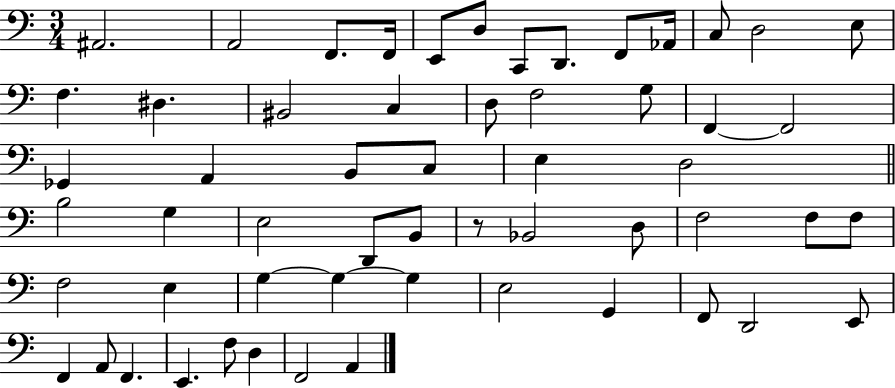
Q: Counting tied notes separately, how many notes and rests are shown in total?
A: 57